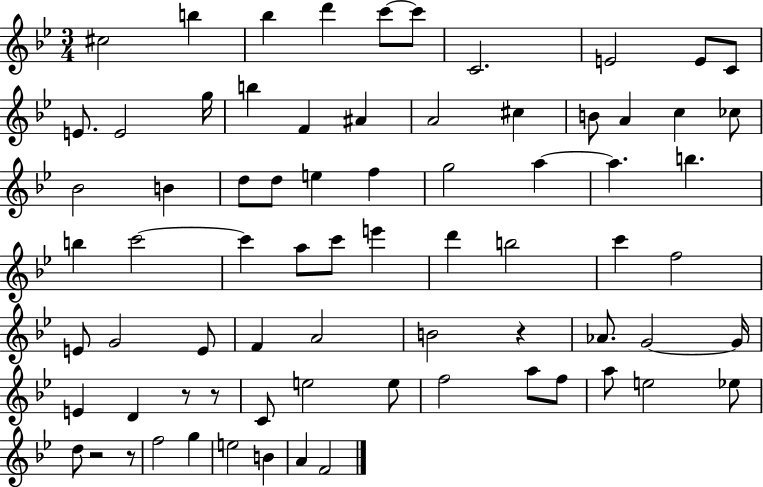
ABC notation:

X:1
T:
M:3/4
L:1/8
K:Bb
^c4 =b2 | b2 d'2 c'- c' | C6 | =E4 =E C |
=E3/2 =E4 g/2 | =b2 F2 ^A2 | A4 ^c2 | =B A2 c2 _c |
B4 =B2 | d d =e2 f2 | g4 a2- | a3 =b3 |
=b2 c'4- | c'2 a c' =e'2 | d'2 =b4 | c'2 f4 |
=E G4 =E | F2 A4 | =B4 z2 | _A3/2 G4- G/2 |
=E2 D2 z z | C =e4 =e | f4 a f | a =e4 _e |
d z4 z | f4 g2 | =e4 =B2 | A2 F4 |]